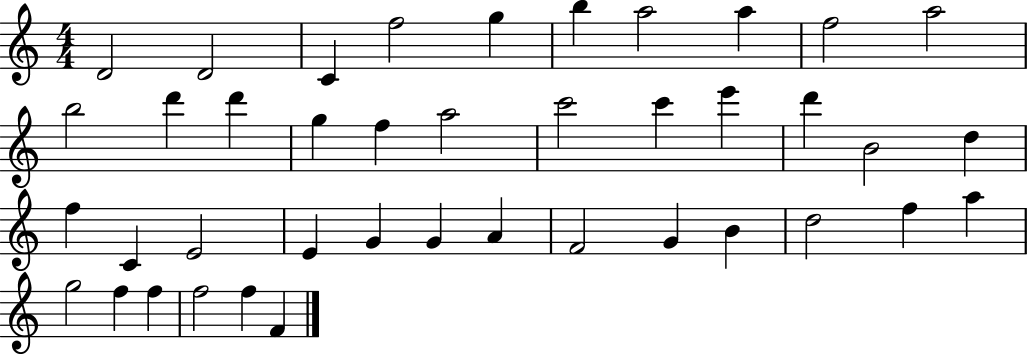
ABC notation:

X:1
T:
M:4/4
L:1/8
K:C
D4 D4 | C2 f4 g2 | b2 a4 a2 | f4 a4 |
b4 d'2 d'2 | g2 f2 a4 | c'4 c'2 e'2 | d'2 B4 d2 |
f2 C2 E4 | E2 G2 G2 A2 | F4 G2 B2 | d4 f2 a2 |
g4 f2 f2 | f4 f2 F2 |]